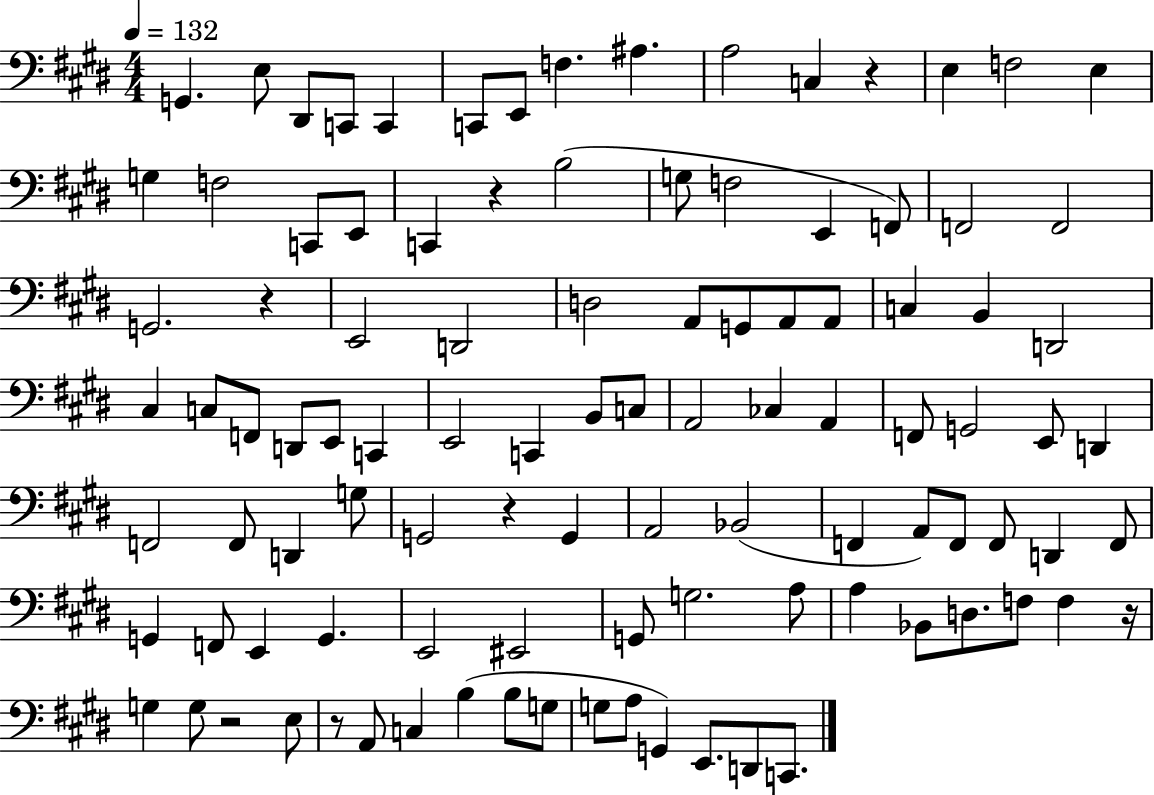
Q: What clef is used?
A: bass